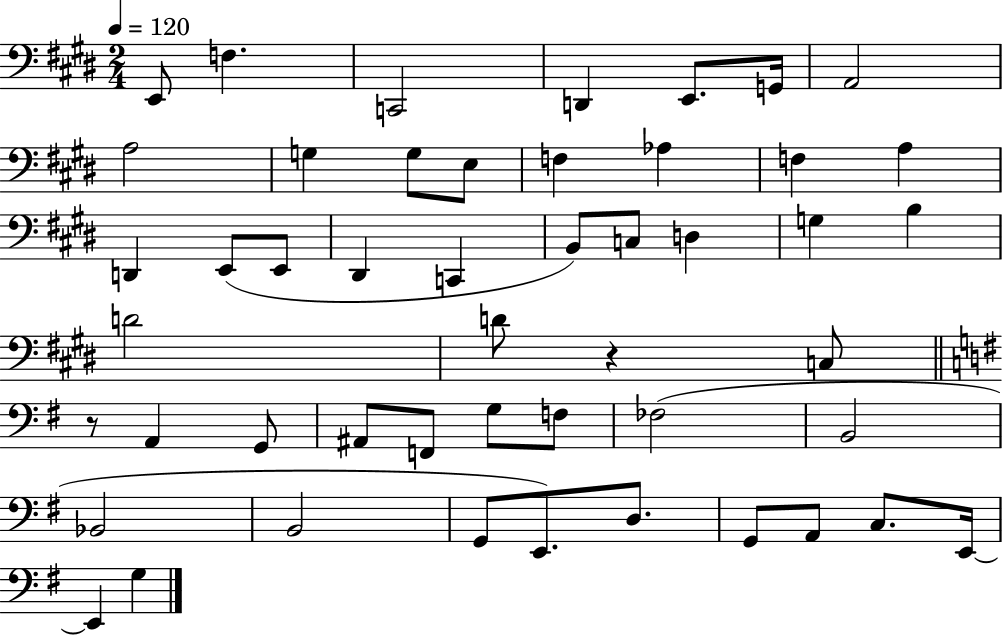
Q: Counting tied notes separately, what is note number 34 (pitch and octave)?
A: F3